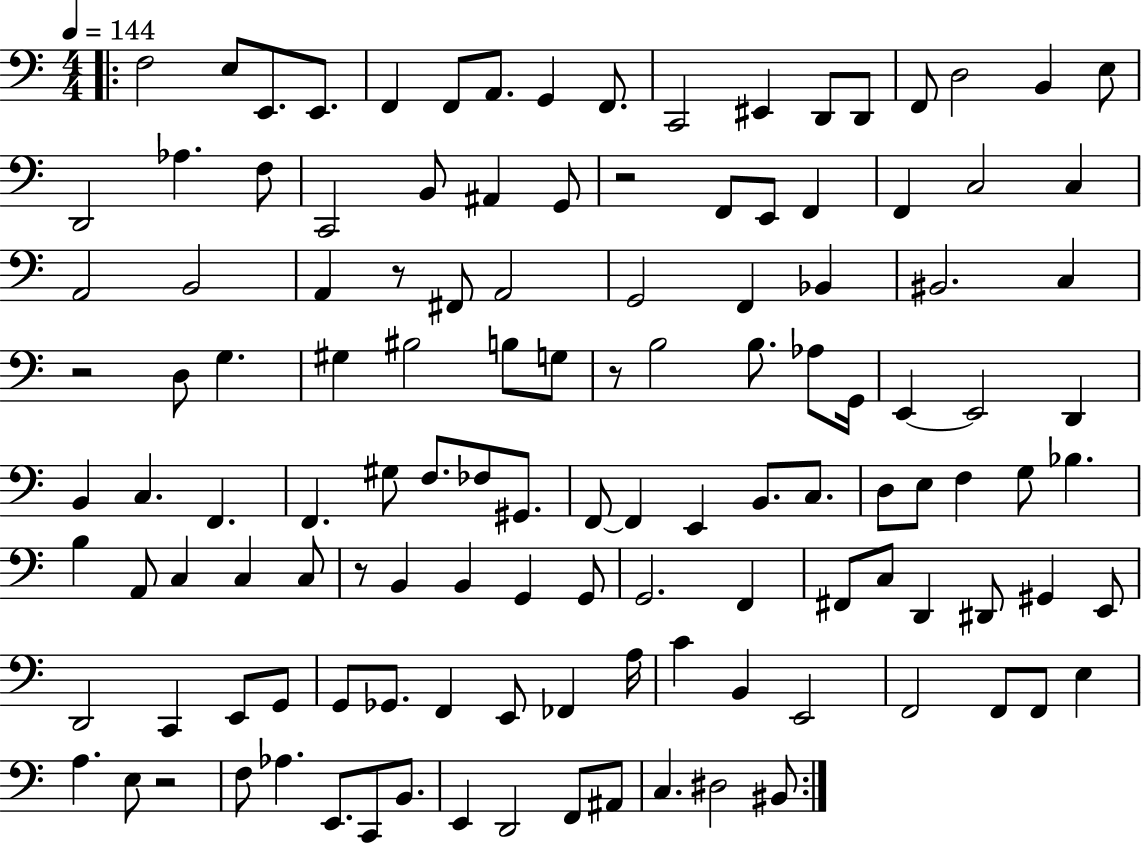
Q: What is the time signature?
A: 4/4